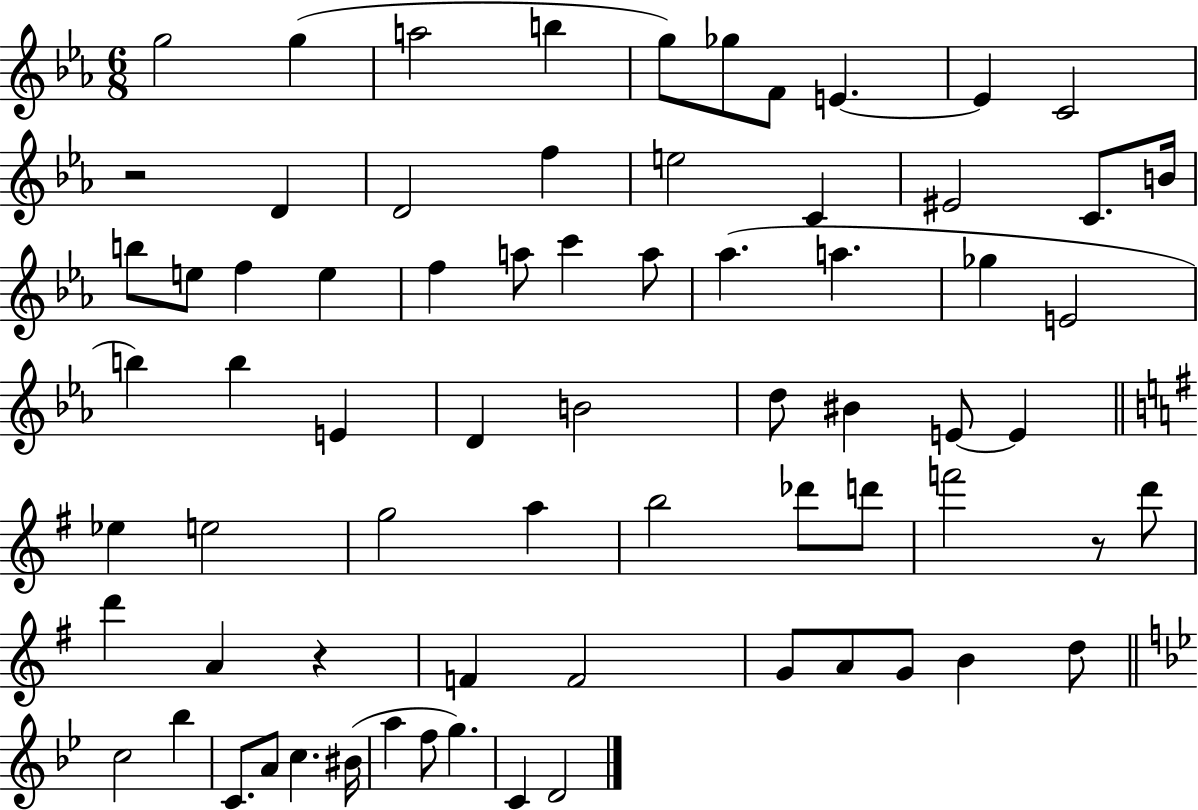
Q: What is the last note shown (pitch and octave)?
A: D4